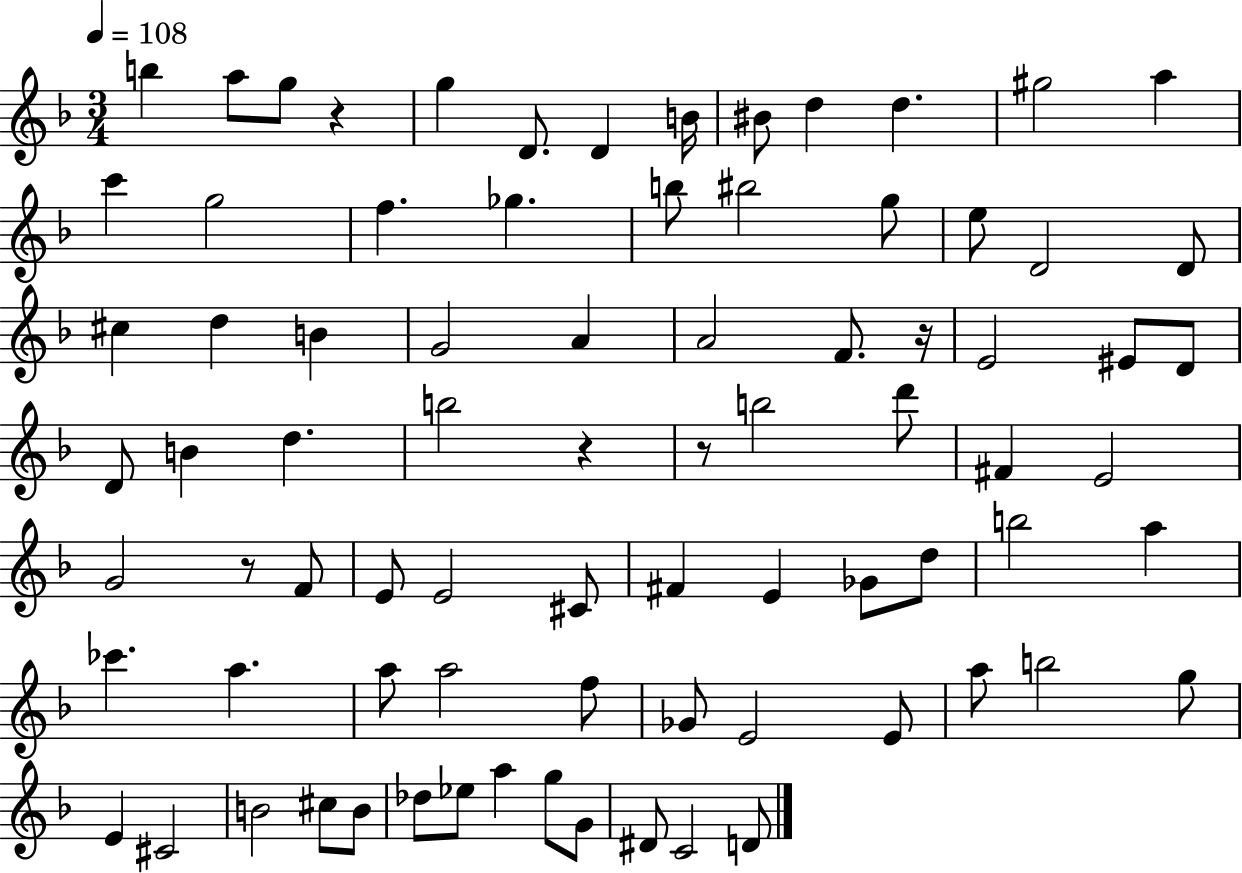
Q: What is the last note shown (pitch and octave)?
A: D4